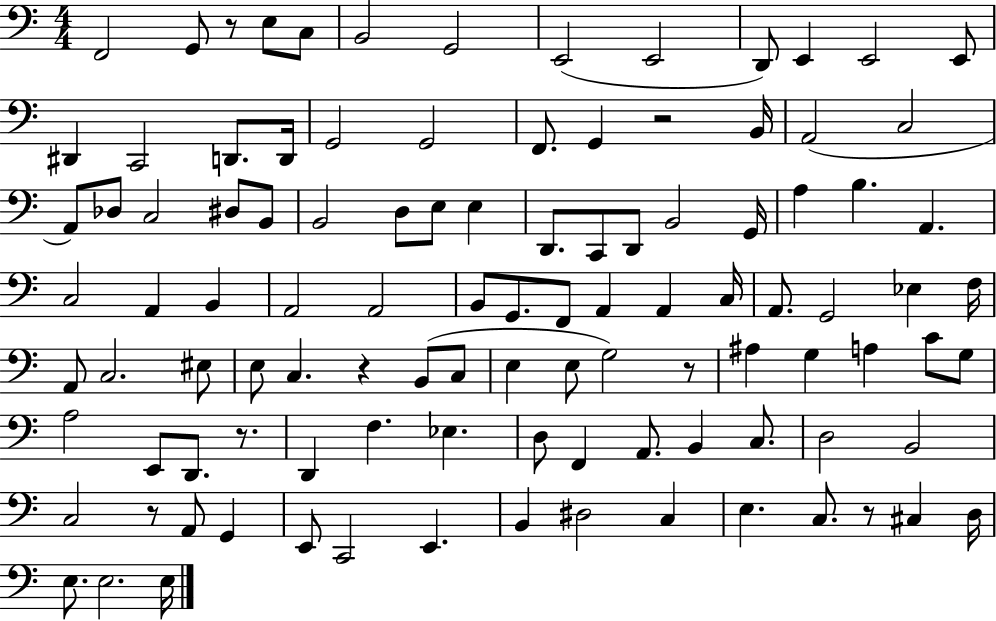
F2/h G2/e R/e E3/e C3/e B2/h G2/h E2/h E2/h D2/e E2/q E2/h E2/e D#2/q C2/h D2/e. D2/s G2/h G2/h F2/e. G2/q R/h B2/s A2/h C3/h A2/e Db3/e C3/h D#3/e B2/e B2/h D3/e E3/e E3/q D2/e. C2/e D2/e B2/h G2/s A3/q B3/q. A2/q. C3/h A2/q B2/q A2/h A2/h B2/e G2/e. F2/e A2/q A2/q C3/s A2/e. G2/h Eb3/q F3/s A2/e C3/h. E#3/e E3/e C3/q. R/q B2/e C3/e E3/q E3/e G3/h R/e A#3/q G3/q A3/q C4/e G3/e A3/h E2/e D2/e. R/e. D2/q F3/q. Eb3/q. D3/e F2/q A2/e. B2/q C3/e. D3/h B2/h C3/h R/e A2/e G2/q E2/e C2/h E2/q. B2/q D#3/h C3/q E3/q. C3/e. R/e C#3/q D3/s E3/e. E3/h. E3/s